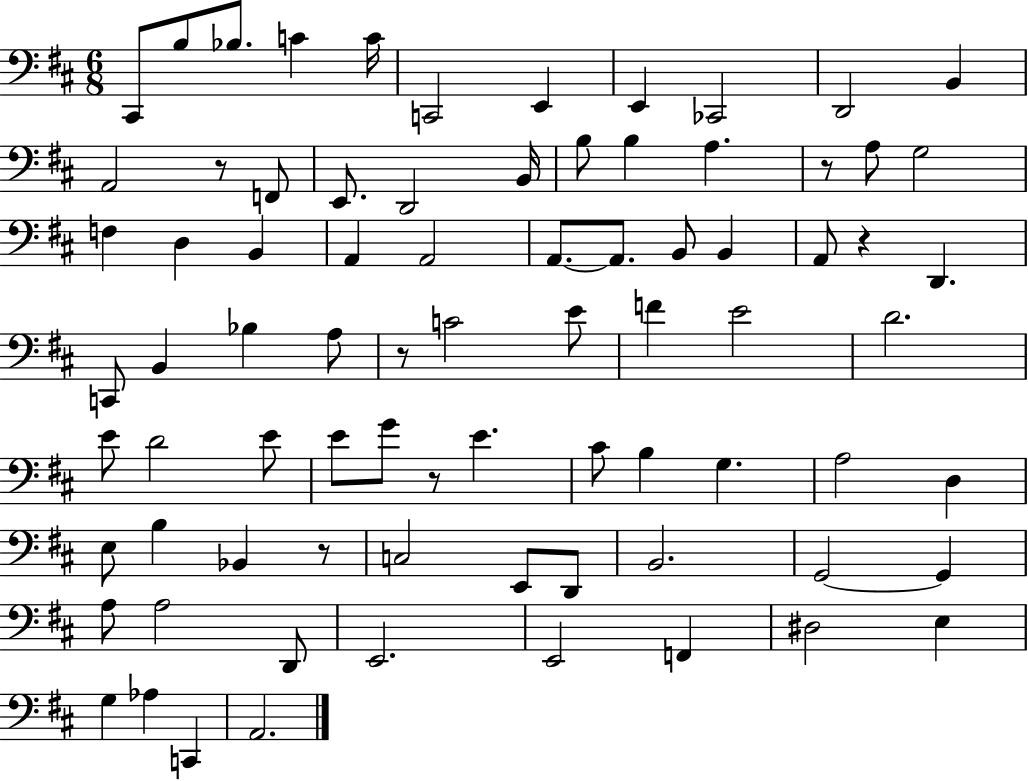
C#2/e B3/e Bb3/e. C4/q C4/s C2/h E2/q E2/q Cb2/h D2/h B2/q A2/h R/e F2/e E2/e. D2/h B2/s B3/e B3/q A3/q. R/e A3/e G3/h F3/q D3/q B2/q A2/q A2/h A2/e. A2/e. B2/e B2/q A2/e R/q D2/q. C2/e B2/q Bb3/q A3/e R/e C4/h E4/e F4/q E4/h D4/h. E4/e D4/h E4/e E4/e G4/e R/e E4/q. C#4/e B3/q G3/q. A3/h D3/q E3/e B3/q Bb2/q R/e C3/h E2/e D2/e B2/h. G2/h G2/q A3/e A3/h D2/e E2/h. E2/h F2/q D#3/h E3/q G3/q Ab3/q C2/q A2/h.